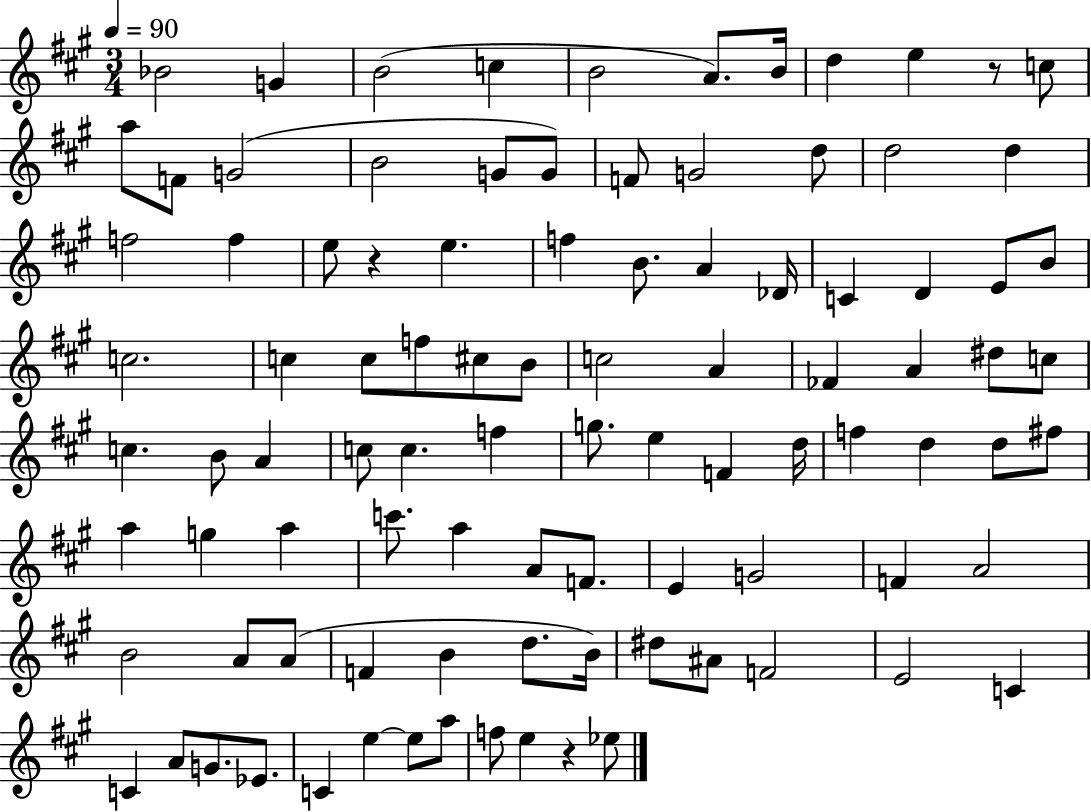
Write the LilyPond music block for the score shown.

{
  \clef treble
  \numericTimeSignature
  \time 3/4
  \key a \major
  \tempo 4 = 90
  bes'2 g'4 | b'2( c''4 | b'2 a'8.) b'16 | d''4 e''4 r8 c''8 | \break a''8 f'8 g'2( | b'2 g'8 g'8) | f'8 g'2 d''8 | d''2 d''4 | \break f''2 f''4 | e''8 r4 e''4. | f''4 b'8. a'4 des'16 | c'4 d'4 e'8 b'8 | \break c''2. | c''4 c''8 f''8 cis''8 b'8 | c''2 a'4 | fes'4 a'4 dis''8 c''8 | \break c''4. b'8 a'4 | c''8 c''4. f''4 | g''8. e''4 f'4 d''16 | f''4 d''4 d''8 fis''8 | \break a''4 g''4 a''4 | c'''8. a''4 a'8 f'8. | e'4 g'2 | f'4 a'2 | \break b'2 a'8 a'8( | f'4 b'4 d''8. b'16) | dis''8 ais'8 f'2 | e'2 c'4 | \break c'4 a'8 g'8. ees'8. | c'4 e''4~ e''8 a''8 | f''8 e''4 r4 ees''8 | \bar "|."
}